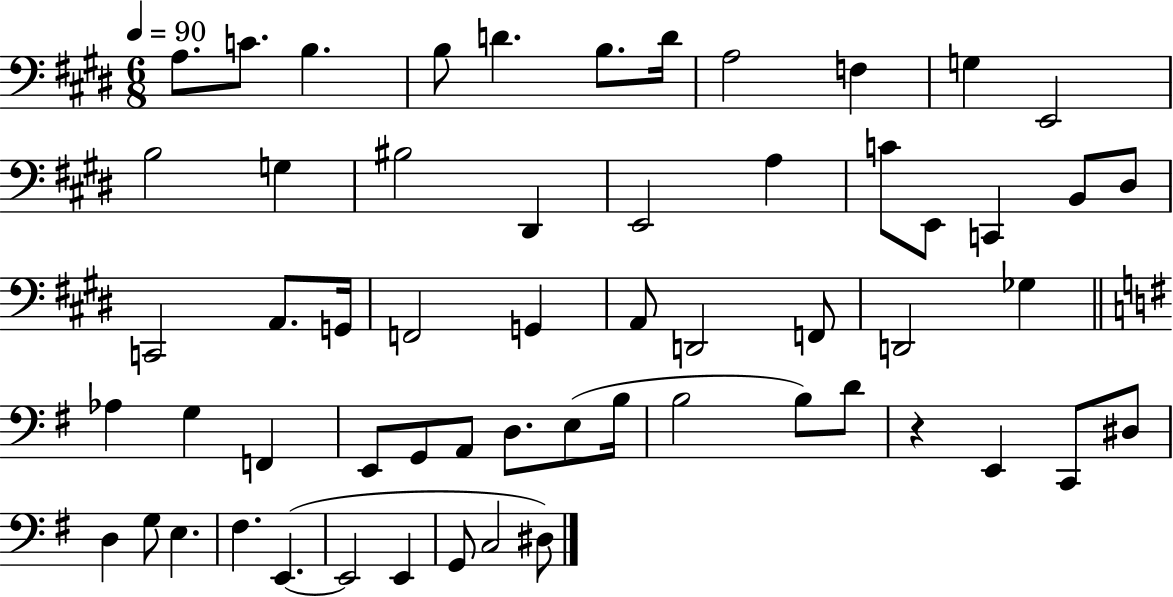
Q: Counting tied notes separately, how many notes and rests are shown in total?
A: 58